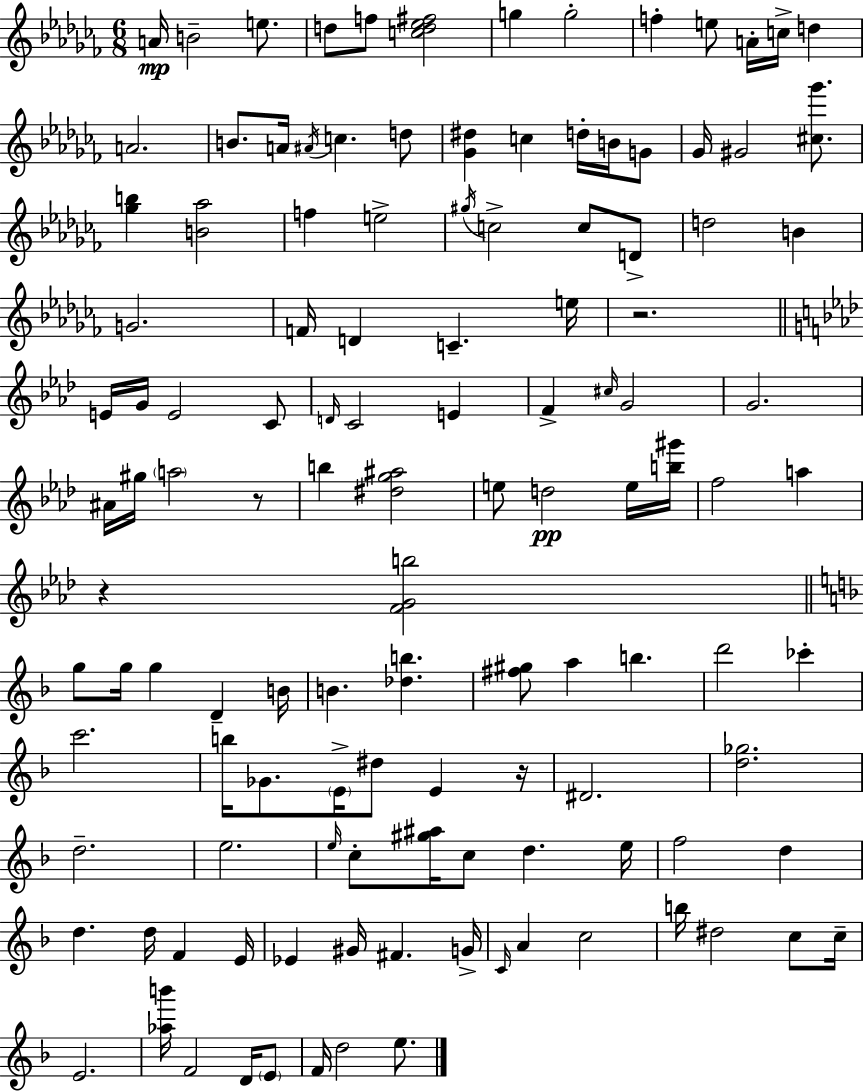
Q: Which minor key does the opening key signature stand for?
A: Ab minor